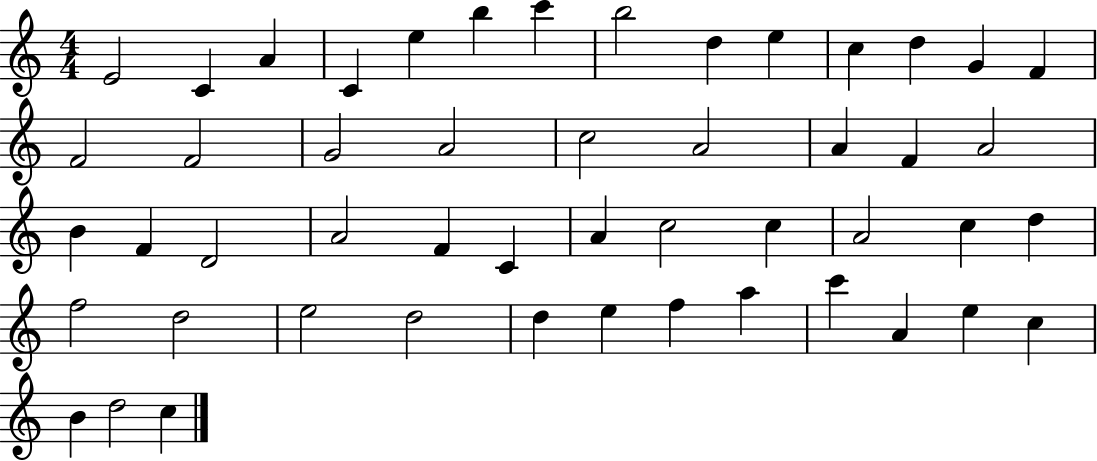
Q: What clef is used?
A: treble